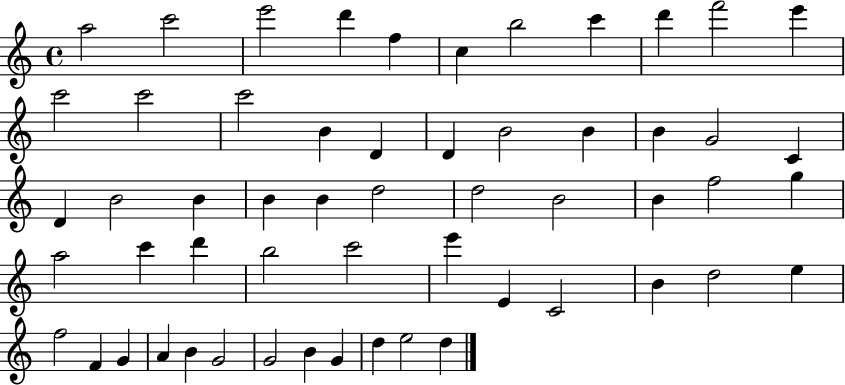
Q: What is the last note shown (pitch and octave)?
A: D5